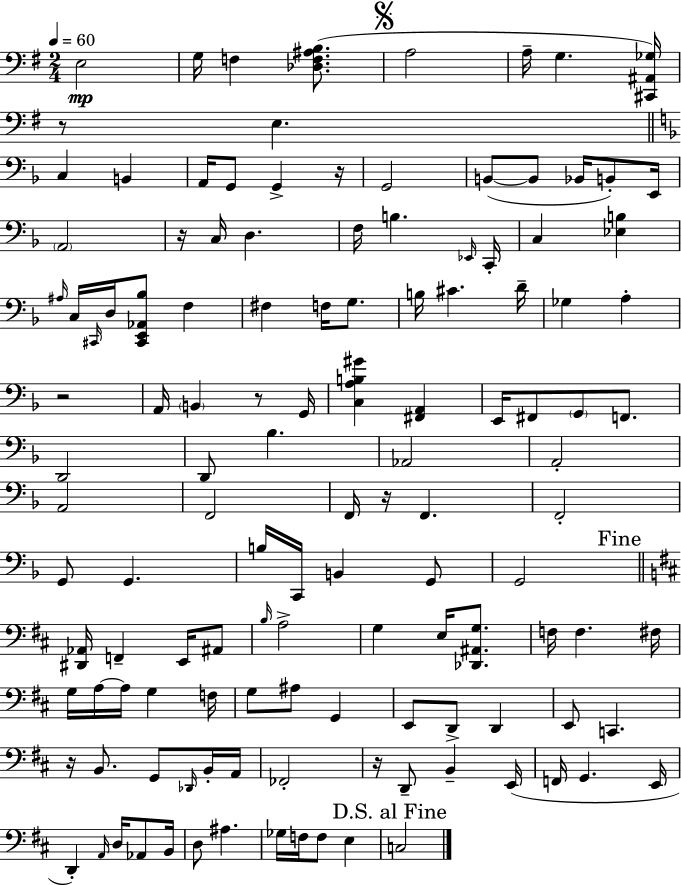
E3/h G3/s F3/q [Db3,F3,A#3,B3]/e. A3/h A3/s G3/q. [C#2,A#2,Gb3]/s R/e E3/q. C3/q B2/q A2/s G2/e G2/q R/s G2/h B2/e B2/e Bb2/s B2/e E2/s A2/h R/s C3/s D3/q. F3/s B3/q. {Eb2/s} C2/s C3/q [Eb3,B3]/q {A#3/s} C3/s {C#2/s} D3/s [C#2,E2,Ab2,Bb3]/e F3/q F#3/q F3/s G3/e. B3/s C#4/q. D4/s Gb3/q A3/q R/h A2/s B2/q R/e G2/s [C3,A3,B3,G#4]/q [F#2,A2]/q E2/s F#2/e G2/e F2/e. D2/h D2/e Bb3/q. Ab2/h A2/h A2/h F2/h F2/s R/s F2/q. F2/h G2/e G2/q. B3/s C2/s B2/q G2/e G2/h [D#2,Ab2]/s F2/q E2/s A#2/e {B3/s} A3/h G3/q E3/s [Db2,A#2,G3]/e. F3/s F3/q. F#3/s G3/s A3/s A3/s G3/q F3/s G3/e A#3/e G2/q E2/e D2/e D2/q E2/e C2/q. R/s B2/e. G2/e {Db2/s} B2/s A2/s Fb2/h R/s D2/e B2/q E2/s F2/s G2/q. E2/s D2/q {A2/s} D3/s Ab2/e B2/s D3/e A#3/q. Gb3/s F3/s F3/e E3/q C3/h